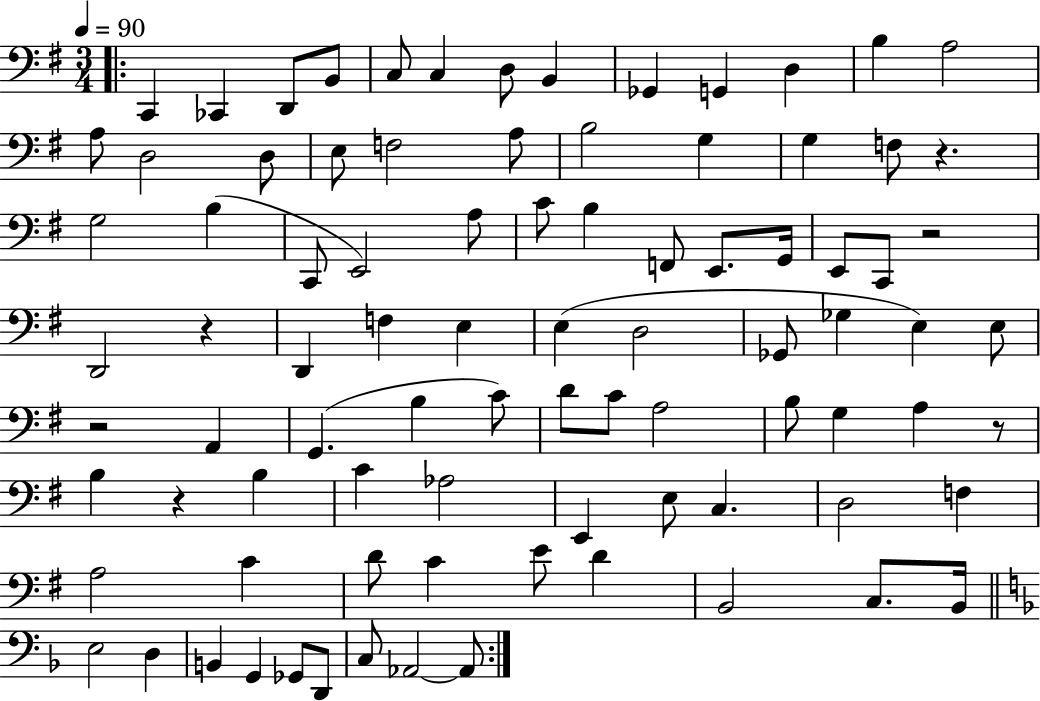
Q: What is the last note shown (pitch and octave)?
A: Ab2